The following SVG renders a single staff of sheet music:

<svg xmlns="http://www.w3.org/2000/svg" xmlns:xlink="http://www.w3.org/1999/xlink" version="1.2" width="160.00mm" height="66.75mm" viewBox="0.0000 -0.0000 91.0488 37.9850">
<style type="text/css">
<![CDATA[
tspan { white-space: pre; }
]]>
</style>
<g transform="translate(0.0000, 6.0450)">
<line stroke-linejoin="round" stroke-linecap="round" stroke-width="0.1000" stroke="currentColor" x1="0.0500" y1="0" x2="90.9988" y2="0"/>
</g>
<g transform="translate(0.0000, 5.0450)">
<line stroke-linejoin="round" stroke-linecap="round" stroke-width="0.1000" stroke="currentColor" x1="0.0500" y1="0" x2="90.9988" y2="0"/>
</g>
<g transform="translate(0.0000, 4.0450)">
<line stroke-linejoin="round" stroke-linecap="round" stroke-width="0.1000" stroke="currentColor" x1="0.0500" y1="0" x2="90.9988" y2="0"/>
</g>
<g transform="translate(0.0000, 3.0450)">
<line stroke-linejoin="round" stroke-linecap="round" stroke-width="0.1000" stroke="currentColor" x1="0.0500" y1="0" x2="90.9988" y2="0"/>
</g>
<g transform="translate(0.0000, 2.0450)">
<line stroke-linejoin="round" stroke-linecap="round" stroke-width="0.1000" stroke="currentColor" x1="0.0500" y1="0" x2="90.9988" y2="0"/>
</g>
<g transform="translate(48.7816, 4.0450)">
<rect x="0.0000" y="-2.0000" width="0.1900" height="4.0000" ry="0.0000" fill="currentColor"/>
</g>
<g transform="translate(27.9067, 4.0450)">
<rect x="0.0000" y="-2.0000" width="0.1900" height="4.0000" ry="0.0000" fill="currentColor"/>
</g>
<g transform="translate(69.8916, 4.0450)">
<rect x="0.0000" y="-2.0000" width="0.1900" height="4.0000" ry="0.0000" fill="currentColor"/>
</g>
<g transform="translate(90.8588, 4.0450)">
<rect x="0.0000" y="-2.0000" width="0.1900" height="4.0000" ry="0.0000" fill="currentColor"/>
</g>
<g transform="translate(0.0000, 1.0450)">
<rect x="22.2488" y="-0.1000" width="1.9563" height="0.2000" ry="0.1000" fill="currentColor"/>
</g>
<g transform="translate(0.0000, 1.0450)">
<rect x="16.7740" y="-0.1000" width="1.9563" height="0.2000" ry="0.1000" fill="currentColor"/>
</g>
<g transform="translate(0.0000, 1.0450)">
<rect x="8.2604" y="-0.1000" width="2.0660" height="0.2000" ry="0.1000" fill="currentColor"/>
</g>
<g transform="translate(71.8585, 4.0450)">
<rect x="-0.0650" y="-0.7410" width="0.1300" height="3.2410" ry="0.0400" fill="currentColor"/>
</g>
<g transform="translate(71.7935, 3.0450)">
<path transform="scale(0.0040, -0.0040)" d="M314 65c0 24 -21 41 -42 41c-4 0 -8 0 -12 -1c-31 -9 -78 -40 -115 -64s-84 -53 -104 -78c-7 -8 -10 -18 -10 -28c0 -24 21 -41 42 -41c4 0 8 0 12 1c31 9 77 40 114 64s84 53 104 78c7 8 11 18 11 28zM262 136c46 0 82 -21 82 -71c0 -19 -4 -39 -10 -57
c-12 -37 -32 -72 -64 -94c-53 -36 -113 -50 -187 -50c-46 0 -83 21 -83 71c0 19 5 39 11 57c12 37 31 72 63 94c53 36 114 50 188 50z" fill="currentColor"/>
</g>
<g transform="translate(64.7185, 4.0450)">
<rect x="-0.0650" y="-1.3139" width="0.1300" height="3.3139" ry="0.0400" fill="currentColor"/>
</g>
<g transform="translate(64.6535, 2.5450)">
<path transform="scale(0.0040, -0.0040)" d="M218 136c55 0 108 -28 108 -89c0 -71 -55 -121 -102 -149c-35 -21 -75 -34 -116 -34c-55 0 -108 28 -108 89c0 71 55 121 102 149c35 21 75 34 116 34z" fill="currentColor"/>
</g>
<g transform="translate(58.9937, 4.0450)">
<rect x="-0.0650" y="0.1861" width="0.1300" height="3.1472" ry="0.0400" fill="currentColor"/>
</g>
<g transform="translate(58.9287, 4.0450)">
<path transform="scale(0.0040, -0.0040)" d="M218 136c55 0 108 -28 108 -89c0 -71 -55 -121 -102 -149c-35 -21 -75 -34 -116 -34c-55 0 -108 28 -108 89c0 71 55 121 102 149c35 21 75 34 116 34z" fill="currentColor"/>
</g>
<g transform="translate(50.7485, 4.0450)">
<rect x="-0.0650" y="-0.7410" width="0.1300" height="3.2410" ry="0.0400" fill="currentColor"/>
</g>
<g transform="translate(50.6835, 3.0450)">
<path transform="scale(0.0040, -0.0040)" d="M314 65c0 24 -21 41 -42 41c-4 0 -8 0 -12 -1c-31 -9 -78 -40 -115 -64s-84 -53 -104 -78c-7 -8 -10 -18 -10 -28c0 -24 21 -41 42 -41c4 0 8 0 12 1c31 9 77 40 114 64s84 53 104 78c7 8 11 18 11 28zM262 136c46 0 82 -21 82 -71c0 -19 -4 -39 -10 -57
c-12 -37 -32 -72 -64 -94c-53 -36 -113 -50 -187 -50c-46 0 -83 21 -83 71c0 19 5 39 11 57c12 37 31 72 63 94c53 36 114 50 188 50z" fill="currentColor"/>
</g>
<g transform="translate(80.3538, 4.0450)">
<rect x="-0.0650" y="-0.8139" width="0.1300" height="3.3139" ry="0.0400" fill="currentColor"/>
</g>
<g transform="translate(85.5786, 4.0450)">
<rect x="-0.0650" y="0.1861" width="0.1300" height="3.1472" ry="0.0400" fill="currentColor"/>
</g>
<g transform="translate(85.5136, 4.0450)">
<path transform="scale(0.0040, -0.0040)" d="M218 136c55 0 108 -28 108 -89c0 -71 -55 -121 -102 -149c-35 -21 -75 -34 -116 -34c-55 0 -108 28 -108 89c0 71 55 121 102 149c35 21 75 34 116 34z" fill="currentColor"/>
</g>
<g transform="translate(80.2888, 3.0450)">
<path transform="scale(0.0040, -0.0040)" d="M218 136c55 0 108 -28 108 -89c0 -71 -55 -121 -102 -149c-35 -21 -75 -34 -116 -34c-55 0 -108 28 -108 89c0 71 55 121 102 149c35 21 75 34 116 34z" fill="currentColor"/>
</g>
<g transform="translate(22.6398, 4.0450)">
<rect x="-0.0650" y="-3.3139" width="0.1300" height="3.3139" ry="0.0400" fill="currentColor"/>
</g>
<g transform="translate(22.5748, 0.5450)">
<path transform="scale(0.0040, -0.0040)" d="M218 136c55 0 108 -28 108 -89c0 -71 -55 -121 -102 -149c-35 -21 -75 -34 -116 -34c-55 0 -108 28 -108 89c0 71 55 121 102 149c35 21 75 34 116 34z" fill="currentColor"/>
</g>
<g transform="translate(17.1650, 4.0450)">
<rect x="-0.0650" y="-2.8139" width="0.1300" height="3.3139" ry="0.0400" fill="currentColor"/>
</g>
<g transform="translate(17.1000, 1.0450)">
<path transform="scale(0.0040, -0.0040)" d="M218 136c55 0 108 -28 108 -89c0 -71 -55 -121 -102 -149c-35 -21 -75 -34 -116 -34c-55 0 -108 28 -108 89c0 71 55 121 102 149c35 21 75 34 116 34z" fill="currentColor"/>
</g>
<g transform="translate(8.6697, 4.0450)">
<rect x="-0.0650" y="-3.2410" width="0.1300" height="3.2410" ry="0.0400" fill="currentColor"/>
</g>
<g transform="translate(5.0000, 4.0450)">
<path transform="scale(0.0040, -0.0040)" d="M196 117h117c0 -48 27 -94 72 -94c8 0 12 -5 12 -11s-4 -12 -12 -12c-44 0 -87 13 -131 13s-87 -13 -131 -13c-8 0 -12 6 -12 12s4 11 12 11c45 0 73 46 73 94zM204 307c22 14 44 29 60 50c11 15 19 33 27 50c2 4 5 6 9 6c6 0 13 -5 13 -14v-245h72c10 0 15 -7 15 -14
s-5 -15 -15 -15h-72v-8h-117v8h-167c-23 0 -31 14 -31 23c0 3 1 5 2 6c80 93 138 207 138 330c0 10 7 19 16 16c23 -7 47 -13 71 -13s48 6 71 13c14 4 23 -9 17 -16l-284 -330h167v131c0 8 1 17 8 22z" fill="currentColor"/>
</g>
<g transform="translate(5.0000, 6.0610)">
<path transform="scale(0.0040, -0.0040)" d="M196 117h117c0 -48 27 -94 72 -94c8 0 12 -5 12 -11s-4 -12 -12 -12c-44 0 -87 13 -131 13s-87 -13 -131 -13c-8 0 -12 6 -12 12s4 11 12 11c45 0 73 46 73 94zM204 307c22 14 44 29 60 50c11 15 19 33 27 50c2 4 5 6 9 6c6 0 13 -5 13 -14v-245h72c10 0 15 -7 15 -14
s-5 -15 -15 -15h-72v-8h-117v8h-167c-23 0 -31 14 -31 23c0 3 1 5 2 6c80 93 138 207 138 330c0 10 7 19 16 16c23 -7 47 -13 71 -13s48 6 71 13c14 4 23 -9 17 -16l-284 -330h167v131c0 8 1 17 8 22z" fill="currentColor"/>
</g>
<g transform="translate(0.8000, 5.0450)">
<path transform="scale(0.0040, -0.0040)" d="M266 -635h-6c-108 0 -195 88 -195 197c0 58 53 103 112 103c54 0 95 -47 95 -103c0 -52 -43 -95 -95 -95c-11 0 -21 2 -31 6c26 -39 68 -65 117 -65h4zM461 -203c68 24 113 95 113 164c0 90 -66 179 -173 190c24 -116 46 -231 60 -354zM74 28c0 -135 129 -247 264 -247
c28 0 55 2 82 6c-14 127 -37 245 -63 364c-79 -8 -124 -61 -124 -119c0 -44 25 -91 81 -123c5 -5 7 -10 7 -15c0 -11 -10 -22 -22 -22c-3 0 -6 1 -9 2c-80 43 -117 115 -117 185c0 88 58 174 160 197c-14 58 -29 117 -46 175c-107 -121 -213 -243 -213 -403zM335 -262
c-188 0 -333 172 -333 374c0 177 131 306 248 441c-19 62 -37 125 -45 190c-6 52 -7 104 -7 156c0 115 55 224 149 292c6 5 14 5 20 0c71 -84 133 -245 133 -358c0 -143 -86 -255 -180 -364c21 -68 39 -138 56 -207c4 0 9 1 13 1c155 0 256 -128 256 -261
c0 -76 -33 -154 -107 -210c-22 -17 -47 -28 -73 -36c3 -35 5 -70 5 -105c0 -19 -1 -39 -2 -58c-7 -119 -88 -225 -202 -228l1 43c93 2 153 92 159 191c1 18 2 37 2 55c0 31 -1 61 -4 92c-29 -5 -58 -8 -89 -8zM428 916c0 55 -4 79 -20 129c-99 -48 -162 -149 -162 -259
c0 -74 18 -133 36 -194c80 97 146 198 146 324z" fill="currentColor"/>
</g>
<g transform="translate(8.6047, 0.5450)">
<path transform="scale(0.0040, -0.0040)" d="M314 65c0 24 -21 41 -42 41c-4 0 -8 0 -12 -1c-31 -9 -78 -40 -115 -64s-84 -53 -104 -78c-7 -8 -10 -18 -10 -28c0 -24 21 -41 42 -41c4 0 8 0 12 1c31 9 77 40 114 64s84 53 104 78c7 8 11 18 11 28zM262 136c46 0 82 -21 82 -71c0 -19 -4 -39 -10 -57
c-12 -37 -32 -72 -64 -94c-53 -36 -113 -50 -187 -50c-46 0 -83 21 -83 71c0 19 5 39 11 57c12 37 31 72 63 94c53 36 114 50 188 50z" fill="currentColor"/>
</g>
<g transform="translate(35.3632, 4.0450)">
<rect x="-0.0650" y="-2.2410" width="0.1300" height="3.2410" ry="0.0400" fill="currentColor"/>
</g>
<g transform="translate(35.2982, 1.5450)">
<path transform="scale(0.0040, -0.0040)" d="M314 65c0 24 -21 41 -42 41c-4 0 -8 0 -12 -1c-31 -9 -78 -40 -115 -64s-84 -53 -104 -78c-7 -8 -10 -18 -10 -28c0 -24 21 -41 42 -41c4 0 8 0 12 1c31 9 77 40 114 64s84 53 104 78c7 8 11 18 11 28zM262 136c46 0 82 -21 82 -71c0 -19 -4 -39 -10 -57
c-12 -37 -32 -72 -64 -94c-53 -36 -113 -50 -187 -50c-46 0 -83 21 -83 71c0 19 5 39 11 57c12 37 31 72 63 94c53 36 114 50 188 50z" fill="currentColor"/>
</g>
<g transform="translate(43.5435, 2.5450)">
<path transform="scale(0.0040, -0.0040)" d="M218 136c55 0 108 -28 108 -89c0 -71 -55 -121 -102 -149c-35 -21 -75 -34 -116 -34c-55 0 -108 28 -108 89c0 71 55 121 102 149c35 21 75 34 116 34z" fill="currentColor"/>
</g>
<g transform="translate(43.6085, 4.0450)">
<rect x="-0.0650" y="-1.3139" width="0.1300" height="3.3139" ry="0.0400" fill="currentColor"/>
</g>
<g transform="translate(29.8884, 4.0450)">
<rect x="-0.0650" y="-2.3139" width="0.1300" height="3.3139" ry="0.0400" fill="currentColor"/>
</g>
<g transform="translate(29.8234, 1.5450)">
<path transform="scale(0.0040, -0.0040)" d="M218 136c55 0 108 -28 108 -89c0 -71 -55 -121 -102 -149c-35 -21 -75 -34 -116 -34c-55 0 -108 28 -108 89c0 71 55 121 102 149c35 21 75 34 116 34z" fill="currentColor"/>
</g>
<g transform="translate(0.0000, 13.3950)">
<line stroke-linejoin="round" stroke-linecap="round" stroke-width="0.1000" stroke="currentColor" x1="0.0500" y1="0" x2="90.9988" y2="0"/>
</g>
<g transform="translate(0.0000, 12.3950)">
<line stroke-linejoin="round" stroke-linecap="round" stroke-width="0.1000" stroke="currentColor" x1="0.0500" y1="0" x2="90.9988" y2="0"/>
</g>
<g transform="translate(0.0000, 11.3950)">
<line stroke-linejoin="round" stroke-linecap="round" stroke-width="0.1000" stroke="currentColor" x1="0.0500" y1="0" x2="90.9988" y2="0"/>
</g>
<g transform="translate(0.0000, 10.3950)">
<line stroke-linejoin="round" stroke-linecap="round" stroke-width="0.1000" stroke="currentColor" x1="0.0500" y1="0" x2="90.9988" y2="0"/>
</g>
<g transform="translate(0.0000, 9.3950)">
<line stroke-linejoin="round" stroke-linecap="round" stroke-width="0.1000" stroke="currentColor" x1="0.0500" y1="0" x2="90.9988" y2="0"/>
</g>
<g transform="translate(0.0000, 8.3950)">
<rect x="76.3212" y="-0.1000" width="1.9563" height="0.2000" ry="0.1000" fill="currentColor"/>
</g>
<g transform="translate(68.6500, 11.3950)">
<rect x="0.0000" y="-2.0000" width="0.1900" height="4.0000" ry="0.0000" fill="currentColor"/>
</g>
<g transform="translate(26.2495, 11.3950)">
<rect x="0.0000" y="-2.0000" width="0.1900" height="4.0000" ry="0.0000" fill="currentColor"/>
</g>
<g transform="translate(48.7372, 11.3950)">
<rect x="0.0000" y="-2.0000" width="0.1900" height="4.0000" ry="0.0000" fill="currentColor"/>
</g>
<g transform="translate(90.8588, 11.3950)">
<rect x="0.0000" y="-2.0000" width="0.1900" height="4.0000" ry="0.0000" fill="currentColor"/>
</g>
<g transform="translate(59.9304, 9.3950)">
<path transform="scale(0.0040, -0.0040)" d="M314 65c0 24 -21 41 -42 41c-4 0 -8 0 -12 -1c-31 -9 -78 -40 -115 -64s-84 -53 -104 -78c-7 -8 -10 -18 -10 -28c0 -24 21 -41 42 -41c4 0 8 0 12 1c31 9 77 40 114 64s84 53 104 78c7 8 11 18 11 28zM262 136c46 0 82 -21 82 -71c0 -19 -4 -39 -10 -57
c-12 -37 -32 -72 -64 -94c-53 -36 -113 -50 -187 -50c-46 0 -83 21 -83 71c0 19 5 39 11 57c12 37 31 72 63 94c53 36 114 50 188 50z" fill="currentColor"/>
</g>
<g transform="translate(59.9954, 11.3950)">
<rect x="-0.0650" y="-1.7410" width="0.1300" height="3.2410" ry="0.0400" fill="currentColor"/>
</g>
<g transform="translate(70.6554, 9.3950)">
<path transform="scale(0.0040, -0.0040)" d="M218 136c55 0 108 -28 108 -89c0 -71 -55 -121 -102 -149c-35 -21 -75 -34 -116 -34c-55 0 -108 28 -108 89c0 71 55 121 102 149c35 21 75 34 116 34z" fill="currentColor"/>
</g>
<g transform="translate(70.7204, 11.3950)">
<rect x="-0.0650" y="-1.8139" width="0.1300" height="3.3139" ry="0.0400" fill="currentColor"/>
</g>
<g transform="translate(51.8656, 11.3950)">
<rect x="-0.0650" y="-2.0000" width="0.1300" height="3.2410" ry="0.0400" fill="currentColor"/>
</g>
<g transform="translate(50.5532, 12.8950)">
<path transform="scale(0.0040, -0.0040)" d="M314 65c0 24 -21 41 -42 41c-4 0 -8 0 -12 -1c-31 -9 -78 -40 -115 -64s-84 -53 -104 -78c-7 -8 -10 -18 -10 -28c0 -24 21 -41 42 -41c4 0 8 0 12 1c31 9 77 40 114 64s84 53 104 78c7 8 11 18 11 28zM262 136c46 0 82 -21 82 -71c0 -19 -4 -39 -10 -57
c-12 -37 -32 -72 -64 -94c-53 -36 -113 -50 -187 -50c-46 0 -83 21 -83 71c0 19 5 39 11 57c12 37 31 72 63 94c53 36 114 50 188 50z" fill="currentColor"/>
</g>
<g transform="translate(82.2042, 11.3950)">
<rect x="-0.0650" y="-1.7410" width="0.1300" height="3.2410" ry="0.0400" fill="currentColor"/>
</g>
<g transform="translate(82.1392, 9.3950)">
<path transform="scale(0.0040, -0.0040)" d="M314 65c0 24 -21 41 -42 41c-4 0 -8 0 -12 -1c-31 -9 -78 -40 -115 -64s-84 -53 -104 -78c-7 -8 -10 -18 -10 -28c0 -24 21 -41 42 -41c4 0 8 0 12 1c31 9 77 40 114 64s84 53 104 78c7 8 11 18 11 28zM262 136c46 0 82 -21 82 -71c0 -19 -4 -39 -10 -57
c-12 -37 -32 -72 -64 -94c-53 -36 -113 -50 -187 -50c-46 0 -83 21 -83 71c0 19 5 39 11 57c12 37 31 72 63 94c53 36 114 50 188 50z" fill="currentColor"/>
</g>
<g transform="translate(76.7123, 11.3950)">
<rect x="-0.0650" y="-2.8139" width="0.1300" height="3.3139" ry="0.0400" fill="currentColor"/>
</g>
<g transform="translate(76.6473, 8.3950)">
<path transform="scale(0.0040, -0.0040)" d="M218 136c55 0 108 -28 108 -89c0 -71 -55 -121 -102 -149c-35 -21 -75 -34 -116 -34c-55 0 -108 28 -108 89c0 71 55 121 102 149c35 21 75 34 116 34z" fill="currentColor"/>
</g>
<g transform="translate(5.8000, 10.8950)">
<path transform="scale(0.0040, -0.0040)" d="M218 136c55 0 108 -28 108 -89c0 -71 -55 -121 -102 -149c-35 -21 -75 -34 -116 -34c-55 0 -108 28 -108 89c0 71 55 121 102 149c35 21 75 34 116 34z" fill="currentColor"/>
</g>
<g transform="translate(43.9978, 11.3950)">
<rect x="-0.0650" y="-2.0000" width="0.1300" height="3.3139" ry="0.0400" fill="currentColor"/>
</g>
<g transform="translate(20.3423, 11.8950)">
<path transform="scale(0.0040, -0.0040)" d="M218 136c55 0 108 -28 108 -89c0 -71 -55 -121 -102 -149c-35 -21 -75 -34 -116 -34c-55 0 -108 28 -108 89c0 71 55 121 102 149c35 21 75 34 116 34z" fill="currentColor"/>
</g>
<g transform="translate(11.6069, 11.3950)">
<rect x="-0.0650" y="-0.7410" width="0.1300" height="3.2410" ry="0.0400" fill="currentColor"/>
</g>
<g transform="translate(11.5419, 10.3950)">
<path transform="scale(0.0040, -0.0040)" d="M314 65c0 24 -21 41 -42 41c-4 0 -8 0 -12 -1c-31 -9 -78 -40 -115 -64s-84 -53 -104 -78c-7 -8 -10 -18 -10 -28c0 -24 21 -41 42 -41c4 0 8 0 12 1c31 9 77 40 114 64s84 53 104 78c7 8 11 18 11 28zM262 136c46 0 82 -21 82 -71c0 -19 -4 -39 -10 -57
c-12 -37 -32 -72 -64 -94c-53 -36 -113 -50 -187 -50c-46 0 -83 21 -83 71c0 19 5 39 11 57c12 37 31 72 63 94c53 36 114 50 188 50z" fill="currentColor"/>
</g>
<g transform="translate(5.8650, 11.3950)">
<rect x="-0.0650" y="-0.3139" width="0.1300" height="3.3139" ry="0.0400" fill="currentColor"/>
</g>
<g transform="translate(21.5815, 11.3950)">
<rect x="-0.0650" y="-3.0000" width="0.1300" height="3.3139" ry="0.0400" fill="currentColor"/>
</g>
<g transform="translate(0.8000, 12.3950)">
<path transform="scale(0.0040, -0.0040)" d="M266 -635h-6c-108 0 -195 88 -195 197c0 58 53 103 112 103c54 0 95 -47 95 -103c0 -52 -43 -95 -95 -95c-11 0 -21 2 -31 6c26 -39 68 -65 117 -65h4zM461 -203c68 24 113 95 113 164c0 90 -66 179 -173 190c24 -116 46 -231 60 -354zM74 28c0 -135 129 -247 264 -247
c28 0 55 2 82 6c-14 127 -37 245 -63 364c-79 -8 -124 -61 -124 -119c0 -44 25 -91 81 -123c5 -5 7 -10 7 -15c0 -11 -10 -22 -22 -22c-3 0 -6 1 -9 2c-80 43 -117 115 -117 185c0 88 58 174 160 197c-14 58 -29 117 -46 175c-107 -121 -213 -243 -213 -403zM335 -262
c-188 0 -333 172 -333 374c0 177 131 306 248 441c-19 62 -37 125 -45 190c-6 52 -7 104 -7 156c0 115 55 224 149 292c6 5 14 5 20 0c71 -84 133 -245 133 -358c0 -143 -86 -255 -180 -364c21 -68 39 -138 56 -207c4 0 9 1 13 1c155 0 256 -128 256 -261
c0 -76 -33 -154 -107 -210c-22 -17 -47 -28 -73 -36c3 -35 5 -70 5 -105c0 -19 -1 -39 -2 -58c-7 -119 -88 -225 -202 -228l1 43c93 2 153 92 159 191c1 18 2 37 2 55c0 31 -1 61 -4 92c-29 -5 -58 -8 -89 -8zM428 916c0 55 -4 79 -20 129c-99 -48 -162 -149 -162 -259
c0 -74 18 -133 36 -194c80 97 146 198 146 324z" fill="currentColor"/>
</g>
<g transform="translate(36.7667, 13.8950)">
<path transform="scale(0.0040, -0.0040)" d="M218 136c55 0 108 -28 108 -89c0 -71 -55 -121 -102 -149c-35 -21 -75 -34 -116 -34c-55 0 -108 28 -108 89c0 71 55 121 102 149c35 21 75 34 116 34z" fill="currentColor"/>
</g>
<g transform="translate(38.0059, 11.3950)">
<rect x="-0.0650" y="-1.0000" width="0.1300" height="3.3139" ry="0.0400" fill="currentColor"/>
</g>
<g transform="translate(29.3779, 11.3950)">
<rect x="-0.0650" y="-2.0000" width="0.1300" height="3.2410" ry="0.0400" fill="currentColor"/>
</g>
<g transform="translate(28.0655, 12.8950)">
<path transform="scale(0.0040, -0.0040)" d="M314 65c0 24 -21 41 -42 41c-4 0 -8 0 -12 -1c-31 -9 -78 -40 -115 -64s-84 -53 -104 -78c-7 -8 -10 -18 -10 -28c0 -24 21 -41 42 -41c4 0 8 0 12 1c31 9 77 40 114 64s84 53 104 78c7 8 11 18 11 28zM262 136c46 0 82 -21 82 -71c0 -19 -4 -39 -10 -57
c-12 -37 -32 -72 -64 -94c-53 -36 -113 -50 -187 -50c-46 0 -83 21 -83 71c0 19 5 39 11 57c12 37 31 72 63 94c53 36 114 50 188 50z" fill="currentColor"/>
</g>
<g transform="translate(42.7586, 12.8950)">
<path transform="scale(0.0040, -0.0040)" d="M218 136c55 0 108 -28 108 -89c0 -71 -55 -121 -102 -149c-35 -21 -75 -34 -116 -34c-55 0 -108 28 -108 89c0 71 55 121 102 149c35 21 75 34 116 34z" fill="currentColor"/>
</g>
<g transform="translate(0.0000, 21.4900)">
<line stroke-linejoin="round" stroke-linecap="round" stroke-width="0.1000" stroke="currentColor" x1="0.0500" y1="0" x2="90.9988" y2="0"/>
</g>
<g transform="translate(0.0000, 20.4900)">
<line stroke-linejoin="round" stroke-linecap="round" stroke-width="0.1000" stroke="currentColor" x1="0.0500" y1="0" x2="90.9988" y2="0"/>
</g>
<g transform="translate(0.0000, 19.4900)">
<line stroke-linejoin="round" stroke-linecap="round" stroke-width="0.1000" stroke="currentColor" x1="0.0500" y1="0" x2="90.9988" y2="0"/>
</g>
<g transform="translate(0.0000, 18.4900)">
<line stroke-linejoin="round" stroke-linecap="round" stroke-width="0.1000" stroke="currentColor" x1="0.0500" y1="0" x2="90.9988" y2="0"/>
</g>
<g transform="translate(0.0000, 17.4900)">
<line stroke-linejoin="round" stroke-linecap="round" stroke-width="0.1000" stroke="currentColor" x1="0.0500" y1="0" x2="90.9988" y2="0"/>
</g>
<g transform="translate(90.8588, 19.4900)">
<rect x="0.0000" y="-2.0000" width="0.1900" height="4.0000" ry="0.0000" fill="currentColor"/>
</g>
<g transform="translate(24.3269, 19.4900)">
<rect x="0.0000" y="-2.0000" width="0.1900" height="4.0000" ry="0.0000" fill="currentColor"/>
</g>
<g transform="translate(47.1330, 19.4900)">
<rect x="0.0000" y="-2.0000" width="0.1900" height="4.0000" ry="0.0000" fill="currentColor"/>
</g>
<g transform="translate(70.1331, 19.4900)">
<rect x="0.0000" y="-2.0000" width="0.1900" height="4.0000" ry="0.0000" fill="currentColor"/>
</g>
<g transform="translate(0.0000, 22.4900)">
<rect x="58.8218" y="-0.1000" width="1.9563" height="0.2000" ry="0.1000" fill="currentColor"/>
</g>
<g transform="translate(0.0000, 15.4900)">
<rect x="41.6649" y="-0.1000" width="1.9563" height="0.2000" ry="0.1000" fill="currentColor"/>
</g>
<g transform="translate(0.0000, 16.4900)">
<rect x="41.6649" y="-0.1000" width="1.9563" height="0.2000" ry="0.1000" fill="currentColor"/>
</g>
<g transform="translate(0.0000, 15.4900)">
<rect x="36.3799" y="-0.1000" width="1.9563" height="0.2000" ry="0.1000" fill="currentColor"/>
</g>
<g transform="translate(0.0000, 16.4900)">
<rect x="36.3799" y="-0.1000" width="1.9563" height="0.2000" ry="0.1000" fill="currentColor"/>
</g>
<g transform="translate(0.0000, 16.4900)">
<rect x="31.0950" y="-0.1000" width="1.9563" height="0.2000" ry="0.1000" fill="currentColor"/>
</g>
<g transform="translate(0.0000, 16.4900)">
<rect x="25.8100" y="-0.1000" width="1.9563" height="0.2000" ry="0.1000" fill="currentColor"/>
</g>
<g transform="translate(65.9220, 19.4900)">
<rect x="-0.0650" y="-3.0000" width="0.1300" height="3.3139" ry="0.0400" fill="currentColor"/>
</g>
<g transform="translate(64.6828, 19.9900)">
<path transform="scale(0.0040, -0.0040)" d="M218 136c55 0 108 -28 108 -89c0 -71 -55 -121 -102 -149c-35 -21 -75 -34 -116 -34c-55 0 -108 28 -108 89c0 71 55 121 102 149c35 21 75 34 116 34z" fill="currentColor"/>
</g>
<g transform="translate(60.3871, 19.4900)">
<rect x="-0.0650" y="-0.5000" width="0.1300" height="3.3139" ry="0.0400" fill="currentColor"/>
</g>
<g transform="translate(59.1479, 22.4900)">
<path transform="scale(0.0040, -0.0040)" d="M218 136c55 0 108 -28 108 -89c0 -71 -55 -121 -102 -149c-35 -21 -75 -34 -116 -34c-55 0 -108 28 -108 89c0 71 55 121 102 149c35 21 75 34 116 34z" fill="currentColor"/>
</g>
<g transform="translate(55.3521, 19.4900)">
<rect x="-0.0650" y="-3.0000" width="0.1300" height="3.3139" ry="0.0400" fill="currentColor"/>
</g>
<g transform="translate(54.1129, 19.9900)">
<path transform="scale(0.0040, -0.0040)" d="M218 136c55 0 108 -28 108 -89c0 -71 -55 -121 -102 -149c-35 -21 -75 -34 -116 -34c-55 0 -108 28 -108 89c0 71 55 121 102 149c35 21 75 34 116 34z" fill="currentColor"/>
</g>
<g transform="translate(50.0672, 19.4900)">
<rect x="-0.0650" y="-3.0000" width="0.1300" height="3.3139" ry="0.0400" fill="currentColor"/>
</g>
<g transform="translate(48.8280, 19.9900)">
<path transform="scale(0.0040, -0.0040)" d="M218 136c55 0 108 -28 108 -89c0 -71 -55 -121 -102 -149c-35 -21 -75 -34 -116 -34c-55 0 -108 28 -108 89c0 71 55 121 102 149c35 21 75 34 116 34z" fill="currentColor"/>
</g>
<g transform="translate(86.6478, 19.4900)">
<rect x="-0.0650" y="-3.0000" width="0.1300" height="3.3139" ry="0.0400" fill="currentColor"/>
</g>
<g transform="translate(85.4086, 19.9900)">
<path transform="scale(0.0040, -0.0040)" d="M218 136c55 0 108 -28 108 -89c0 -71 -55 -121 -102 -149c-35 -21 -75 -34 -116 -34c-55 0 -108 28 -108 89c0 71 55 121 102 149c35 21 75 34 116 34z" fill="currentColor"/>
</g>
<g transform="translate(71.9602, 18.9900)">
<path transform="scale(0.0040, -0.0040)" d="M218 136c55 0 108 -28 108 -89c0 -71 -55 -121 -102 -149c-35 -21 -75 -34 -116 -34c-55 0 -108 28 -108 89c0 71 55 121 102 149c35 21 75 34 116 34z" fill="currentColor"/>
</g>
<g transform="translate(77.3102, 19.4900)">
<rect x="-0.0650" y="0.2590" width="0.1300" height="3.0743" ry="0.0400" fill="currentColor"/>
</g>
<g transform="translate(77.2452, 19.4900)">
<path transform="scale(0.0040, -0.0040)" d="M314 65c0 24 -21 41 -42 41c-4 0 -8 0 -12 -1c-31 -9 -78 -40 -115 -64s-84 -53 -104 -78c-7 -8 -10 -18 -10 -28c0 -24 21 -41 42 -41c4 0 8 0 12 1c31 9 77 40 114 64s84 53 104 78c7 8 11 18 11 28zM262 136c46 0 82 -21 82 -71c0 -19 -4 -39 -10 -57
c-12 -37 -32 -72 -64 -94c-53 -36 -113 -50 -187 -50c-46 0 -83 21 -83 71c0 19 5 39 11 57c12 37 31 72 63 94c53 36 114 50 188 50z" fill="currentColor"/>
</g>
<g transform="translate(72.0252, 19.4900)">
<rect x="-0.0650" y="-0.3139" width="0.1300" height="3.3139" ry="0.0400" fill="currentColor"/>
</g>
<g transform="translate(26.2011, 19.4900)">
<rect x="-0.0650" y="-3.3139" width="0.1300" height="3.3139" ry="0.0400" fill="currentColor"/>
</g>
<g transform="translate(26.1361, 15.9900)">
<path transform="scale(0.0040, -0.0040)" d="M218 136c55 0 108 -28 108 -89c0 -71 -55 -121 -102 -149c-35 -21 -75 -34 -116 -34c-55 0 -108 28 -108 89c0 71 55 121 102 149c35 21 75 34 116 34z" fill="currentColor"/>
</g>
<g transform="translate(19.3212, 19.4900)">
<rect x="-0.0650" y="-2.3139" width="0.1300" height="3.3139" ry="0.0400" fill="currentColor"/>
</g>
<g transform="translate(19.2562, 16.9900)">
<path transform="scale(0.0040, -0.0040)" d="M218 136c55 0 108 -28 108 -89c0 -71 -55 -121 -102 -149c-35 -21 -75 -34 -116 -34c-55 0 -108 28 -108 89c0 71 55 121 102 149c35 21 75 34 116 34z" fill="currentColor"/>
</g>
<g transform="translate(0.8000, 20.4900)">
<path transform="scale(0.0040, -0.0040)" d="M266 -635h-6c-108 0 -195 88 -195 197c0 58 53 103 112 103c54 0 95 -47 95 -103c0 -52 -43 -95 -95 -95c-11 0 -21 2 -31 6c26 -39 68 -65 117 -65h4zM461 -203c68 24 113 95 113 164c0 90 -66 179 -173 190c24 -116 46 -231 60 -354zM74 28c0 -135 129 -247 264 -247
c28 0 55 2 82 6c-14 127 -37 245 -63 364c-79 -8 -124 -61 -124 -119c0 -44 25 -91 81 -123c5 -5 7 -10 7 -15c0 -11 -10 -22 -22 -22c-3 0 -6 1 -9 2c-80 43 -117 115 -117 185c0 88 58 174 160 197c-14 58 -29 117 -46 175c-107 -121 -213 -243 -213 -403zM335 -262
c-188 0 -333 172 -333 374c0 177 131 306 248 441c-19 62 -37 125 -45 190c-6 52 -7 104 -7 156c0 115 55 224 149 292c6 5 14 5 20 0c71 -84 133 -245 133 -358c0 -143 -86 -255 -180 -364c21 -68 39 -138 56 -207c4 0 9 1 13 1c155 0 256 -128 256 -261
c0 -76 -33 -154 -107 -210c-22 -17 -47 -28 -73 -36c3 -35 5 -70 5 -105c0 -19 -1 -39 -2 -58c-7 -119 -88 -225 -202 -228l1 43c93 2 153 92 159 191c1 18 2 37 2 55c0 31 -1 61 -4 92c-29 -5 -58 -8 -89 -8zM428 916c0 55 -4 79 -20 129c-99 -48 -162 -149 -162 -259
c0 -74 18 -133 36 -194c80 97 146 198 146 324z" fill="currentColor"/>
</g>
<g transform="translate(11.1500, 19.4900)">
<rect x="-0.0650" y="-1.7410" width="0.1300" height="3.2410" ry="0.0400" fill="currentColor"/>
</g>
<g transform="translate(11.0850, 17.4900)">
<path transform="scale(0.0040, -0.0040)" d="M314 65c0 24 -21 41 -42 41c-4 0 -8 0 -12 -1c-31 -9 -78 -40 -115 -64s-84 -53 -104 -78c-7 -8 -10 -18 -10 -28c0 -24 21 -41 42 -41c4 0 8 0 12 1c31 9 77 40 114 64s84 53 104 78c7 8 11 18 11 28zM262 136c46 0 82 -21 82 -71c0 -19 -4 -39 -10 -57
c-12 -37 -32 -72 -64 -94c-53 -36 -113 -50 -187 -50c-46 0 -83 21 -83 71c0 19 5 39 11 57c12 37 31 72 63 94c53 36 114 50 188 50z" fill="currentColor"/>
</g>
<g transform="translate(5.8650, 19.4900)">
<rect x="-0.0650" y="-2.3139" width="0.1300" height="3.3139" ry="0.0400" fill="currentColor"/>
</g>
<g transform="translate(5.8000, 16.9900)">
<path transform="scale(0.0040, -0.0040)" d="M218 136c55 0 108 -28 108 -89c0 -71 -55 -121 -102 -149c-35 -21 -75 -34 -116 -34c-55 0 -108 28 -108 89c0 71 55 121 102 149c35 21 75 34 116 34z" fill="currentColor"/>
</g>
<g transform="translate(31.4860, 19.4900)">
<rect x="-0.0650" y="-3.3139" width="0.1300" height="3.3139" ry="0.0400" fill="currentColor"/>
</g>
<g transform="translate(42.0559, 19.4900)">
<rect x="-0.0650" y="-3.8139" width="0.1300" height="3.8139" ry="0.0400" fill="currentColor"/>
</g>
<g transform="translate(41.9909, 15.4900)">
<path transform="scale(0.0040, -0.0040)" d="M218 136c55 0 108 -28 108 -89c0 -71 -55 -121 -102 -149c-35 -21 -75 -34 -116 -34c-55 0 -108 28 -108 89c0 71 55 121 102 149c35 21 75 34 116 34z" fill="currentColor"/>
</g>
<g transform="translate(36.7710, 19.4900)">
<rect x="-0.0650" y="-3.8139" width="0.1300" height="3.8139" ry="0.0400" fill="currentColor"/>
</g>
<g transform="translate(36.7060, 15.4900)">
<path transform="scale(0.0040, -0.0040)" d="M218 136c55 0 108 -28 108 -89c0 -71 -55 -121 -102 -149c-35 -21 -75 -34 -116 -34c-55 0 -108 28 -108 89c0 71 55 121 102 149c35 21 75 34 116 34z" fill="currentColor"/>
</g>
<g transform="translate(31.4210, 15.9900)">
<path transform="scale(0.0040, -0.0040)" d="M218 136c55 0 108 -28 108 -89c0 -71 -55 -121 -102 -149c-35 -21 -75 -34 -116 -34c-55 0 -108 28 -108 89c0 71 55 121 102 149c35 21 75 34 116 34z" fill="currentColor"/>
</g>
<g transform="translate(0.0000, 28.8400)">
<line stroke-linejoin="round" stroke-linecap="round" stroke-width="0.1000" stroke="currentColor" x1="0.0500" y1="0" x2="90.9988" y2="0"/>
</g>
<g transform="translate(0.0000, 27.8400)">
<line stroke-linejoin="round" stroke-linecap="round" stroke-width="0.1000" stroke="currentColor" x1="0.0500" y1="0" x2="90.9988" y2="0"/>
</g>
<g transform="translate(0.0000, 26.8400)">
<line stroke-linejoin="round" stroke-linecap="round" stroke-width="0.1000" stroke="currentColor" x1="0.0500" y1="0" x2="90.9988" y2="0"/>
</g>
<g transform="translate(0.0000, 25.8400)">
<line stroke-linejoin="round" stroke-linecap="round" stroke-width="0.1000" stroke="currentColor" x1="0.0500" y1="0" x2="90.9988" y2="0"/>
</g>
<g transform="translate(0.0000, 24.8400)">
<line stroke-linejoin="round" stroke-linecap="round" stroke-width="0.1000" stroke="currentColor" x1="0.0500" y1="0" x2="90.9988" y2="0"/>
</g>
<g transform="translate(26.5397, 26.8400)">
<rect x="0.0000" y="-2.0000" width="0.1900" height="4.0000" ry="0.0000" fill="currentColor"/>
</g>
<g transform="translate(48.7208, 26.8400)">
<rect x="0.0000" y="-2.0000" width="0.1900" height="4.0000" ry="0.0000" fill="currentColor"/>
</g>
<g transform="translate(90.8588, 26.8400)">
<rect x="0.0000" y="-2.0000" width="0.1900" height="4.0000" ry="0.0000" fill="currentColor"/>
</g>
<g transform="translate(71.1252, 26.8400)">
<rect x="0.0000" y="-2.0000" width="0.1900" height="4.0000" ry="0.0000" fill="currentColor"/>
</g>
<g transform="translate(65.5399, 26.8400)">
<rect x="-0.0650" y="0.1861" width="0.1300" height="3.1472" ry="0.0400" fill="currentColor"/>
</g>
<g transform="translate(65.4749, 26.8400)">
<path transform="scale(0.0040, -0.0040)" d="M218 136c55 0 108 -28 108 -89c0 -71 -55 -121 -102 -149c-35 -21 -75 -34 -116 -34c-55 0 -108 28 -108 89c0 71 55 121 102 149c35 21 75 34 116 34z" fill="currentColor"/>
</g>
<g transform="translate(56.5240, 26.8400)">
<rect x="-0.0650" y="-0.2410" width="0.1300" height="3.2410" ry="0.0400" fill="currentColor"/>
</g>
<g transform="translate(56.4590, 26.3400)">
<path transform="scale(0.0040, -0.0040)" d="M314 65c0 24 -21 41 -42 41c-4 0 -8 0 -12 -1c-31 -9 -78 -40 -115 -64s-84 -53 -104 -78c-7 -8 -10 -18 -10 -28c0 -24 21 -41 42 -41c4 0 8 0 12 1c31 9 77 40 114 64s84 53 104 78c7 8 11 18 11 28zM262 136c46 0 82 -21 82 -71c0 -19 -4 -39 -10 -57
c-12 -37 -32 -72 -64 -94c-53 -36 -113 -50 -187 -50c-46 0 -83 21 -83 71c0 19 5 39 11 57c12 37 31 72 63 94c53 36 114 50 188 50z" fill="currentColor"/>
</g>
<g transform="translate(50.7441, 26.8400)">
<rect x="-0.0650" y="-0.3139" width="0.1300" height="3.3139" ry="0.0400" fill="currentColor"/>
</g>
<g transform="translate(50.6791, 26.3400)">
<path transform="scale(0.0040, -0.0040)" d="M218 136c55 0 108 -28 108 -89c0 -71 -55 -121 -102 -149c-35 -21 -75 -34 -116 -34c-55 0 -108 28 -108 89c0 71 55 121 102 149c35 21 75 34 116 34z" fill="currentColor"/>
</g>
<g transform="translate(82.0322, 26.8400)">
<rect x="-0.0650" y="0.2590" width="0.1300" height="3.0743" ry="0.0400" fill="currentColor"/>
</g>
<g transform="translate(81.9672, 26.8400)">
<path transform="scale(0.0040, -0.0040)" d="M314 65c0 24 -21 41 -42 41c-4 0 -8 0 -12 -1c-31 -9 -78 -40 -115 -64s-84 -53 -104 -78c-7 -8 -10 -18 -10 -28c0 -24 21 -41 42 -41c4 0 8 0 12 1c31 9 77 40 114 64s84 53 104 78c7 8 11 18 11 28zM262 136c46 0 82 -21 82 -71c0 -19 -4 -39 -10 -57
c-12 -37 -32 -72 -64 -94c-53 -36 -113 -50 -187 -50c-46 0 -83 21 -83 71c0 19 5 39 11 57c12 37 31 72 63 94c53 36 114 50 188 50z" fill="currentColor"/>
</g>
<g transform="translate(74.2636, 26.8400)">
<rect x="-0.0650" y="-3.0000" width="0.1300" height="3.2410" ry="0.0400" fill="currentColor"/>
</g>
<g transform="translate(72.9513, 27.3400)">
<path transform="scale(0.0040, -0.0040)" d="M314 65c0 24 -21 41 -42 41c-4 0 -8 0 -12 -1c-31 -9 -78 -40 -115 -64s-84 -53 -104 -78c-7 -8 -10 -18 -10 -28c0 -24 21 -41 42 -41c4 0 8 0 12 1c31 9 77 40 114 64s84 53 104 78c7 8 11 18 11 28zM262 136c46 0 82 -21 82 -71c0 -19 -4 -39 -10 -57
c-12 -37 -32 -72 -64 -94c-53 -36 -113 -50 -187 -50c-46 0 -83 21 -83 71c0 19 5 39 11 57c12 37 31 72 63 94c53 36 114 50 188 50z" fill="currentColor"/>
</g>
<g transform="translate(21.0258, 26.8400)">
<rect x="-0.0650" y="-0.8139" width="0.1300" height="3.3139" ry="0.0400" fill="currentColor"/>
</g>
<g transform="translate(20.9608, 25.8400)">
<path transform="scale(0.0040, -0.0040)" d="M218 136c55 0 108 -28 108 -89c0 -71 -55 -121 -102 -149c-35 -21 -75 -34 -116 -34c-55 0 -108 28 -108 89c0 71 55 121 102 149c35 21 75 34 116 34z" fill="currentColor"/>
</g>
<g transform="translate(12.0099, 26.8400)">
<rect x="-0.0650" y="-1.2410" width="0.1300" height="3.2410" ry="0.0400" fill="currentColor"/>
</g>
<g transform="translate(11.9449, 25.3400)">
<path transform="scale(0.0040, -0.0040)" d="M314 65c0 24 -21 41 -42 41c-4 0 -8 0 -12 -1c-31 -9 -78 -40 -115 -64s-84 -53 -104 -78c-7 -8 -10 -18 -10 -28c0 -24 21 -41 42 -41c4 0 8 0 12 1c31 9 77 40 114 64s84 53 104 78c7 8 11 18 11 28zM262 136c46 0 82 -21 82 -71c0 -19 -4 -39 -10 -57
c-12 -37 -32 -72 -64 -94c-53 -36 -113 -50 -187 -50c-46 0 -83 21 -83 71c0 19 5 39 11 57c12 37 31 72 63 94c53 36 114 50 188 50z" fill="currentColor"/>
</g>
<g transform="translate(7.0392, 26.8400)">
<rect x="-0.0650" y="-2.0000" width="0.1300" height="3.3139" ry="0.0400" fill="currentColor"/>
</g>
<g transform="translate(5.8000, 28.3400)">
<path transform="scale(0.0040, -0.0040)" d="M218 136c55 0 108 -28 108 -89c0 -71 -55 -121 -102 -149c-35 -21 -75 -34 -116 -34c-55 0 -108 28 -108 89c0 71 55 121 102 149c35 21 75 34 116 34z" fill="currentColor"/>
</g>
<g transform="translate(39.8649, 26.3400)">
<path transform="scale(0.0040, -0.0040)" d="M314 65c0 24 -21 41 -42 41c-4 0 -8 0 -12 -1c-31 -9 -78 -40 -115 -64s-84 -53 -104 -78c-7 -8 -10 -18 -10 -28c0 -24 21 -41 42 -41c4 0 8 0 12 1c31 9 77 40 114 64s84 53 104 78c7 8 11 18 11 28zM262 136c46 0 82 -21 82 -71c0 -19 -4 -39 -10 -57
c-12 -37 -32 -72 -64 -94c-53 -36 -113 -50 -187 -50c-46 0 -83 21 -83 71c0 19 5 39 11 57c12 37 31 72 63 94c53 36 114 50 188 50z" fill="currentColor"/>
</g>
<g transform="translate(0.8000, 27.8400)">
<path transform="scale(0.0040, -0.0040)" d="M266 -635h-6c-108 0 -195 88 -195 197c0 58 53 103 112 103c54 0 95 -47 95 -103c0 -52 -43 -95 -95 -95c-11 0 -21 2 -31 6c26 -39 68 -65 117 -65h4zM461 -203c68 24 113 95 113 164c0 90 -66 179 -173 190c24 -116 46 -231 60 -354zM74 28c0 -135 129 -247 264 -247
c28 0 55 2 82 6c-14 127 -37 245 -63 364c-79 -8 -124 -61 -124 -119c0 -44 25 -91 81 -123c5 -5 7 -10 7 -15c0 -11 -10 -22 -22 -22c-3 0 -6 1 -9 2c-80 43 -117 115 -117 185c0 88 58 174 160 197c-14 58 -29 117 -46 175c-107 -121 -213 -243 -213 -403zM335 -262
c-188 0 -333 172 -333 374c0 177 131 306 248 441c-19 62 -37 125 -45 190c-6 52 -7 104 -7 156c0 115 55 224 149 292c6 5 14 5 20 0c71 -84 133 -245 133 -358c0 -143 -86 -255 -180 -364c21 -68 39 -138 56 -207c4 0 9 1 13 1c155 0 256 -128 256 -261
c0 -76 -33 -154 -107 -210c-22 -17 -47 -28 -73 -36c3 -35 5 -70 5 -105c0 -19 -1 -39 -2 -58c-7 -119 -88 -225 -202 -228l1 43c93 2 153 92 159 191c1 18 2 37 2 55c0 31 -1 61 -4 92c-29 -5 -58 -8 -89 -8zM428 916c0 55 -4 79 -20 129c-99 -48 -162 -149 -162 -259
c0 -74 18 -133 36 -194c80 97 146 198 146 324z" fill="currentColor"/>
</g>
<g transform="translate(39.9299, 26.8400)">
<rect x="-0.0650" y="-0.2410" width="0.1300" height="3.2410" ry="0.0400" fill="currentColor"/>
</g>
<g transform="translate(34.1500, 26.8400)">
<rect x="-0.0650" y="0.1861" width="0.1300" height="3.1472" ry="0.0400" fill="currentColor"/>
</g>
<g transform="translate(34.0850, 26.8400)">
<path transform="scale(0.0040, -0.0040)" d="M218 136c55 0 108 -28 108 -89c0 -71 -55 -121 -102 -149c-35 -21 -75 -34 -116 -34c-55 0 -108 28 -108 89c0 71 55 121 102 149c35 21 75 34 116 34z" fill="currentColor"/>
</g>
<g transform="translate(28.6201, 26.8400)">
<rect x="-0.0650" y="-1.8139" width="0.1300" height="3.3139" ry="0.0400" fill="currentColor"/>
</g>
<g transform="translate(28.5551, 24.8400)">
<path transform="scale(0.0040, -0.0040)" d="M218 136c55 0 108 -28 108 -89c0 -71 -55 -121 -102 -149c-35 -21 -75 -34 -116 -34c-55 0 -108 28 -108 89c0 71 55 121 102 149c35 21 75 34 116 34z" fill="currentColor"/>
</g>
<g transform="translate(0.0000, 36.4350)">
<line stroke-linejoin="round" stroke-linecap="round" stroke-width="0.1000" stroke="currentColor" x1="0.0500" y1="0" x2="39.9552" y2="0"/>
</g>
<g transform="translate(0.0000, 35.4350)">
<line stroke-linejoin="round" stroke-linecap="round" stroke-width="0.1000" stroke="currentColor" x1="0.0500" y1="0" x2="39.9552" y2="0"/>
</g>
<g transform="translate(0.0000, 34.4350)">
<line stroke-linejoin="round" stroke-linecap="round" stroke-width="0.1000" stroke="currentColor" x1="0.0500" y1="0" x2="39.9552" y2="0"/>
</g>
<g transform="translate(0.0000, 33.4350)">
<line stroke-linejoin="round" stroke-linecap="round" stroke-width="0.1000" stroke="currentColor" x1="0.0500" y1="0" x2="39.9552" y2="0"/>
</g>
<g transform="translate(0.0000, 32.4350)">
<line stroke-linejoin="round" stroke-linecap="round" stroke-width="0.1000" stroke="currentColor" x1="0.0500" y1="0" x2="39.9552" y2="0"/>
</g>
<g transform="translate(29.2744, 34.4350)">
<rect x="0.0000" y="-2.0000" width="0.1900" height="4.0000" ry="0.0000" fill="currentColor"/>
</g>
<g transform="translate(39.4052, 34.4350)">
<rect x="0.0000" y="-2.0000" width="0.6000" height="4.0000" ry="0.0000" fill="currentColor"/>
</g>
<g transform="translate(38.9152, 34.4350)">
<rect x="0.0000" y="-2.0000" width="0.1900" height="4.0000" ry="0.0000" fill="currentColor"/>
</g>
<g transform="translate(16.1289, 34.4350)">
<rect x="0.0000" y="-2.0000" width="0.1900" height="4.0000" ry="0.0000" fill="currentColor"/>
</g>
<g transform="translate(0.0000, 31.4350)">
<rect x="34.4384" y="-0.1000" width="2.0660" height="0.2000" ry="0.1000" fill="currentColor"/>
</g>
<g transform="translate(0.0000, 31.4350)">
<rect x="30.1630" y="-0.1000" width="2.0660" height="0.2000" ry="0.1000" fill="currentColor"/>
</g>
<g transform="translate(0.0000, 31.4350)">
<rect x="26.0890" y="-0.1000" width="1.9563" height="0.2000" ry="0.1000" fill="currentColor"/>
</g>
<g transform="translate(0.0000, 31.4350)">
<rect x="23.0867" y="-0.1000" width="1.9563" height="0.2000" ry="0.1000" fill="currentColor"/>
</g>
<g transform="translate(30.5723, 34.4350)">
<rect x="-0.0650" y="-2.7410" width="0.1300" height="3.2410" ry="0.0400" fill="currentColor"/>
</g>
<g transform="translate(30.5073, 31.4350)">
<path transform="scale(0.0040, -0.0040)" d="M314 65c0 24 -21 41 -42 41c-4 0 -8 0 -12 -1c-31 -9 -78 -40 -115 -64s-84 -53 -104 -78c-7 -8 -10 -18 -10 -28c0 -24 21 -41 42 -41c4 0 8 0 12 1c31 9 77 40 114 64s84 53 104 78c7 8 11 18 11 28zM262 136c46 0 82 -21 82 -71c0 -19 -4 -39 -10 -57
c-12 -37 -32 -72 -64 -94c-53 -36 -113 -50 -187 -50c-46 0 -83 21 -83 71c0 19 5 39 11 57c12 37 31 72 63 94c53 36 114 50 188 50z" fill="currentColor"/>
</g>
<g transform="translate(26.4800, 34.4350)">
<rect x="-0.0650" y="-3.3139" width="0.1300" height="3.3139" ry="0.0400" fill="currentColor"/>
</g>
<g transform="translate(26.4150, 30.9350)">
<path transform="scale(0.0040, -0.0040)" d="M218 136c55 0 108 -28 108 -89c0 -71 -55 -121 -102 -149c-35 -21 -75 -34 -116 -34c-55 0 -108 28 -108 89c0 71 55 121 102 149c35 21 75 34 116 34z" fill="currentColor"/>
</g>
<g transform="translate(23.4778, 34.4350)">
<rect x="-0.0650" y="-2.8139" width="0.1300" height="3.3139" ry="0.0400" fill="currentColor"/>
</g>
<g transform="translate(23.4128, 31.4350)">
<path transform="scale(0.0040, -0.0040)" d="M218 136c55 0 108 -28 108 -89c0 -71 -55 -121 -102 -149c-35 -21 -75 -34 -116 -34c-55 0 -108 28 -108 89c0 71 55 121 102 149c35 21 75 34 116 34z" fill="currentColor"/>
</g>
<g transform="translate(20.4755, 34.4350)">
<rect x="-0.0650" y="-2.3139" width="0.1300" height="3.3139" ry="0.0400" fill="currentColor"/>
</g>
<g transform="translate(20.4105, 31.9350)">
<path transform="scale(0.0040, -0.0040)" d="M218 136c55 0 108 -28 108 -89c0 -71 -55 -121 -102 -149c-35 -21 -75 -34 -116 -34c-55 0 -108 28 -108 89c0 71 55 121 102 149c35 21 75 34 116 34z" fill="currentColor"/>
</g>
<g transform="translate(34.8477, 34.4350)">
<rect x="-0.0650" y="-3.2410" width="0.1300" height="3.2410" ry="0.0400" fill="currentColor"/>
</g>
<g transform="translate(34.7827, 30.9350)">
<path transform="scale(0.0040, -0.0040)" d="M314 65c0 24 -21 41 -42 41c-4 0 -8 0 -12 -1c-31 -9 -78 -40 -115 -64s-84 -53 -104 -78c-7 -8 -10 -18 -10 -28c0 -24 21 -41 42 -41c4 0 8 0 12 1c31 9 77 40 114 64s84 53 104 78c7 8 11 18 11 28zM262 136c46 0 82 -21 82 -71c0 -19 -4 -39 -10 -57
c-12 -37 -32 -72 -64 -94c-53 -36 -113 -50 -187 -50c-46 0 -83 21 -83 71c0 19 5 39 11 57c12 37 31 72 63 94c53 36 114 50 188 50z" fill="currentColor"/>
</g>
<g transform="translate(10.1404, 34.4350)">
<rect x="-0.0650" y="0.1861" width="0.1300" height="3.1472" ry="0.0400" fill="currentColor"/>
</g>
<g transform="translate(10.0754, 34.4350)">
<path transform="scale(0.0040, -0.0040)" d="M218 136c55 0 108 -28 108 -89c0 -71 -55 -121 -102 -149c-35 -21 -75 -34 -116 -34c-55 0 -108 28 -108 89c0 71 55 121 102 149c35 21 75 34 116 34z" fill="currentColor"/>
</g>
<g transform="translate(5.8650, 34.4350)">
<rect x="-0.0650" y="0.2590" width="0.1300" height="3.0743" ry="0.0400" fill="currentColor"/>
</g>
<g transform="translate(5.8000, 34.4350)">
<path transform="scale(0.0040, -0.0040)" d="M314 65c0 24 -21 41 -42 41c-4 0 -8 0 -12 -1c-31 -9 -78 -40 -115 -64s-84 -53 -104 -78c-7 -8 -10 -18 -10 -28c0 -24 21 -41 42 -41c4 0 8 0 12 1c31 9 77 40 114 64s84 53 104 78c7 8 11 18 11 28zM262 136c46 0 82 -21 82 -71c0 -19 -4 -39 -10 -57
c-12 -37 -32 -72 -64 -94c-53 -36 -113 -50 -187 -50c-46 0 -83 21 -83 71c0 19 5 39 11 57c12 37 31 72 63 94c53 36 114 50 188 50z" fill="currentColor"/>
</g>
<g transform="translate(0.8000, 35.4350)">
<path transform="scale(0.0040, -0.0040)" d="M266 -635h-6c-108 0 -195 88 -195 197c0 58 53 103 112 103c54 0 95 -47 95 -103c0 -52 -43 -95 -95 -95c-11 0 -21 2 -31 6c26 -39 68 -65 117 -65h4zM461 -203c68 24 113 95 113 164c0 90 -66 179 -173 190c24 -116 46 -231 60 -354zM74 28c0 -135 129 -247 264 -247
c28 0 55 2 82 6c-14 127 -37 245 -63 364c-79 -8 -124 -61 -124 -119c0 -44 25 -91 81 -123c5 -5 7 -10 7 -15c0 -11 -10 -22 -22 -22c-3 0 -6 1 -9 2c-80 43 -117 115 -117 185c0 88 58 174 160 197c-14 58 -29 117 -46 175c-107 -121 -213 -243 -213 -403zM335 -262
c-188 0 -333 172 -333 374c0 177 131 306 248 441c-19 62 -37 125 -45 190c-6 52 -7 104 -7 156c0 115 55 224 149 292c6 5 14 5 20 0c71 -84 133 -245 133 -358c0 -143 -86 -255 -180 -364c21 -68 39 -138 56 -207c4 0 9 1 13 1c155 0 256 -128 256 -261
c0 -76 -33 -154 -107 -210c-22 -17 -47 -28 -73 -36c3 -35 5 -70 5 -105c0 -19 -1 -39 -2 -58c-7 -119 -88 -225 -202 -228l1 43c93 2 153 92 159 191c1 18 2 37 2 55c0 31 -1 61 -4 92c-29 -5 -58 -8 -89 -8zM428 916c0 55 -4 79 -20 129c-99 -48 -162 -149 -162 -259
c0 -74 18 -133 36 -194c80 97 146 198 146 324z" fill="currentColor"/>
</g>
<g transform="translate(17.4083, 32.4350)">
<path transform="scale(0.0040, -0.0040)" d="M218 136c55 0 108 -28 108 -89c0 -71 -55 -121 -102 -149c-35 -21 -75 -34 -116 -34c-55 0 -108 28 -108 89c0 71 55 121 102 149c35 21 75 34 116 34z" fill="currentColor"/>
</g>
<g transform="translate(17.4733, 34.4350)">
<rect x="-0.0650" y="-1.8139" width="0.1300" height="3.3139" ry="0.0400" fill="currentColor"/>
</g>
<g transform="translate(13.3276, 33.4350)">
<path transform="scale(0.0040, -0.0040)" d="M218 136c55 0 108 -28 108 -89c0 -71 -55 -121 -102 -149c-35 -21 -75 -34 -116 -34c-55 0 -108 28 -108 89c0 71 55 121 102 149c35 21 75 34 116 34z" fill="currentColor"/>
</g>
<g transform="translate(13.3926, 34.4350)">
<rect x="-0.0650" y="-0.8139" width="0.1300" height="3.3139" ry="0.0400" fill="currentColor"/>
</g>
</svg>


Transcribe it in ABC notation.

X:1
T:
M:4/4
L:1/8
K:C
b4 a2 b2 | g2 g4 e2 | d4 B2 e2 | d4 d2 B2 |
c2 d4 A2 | F4 D2 F2 | F4 f4 | f2 a2 f4 |
g2 f4 g2 | b2 b2 c'2 c'2 | A2 A2 C2 A2 | c2 B4 A2 |
F2 e4 d2 | f2 B2 c4 | c2 c4 B2 | A4 B4 |
B4 B2 d2 | f2 g2 a2 b2 | a4 b4 |]